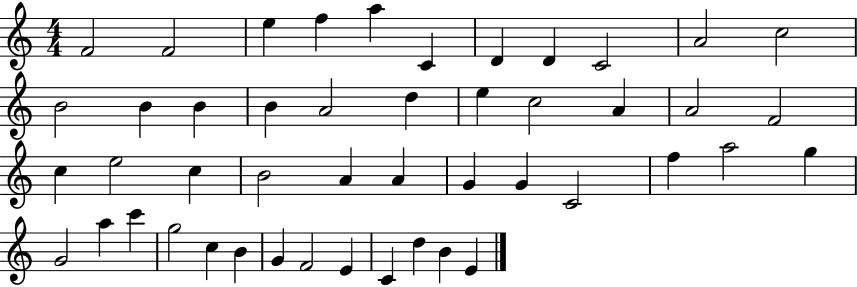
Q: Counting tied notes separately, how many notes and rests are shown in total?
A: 47